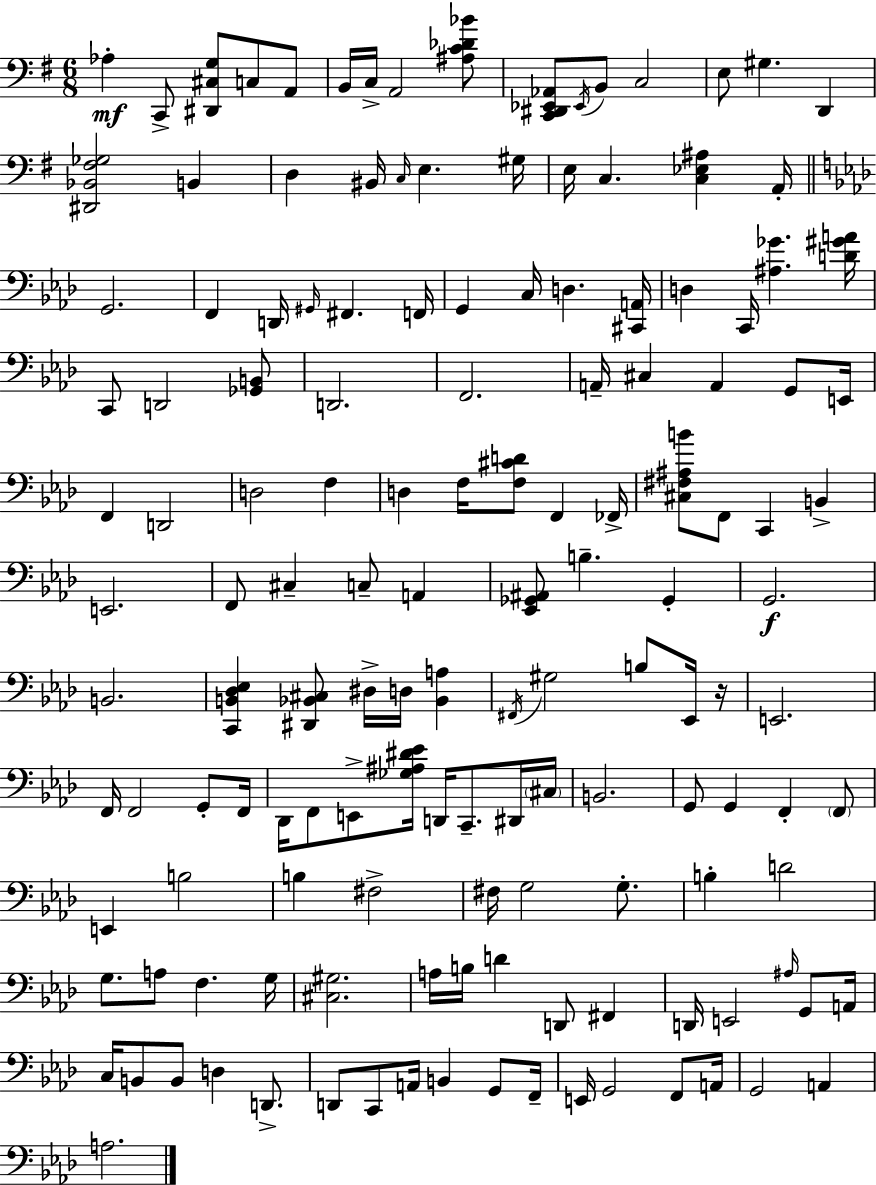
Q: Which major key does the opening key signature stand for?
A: G major